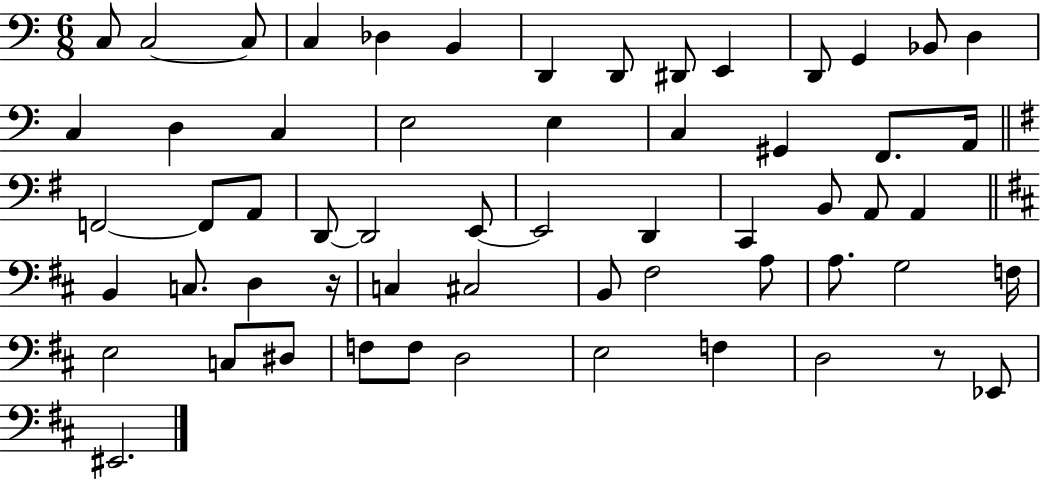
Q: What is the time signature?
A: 6/8